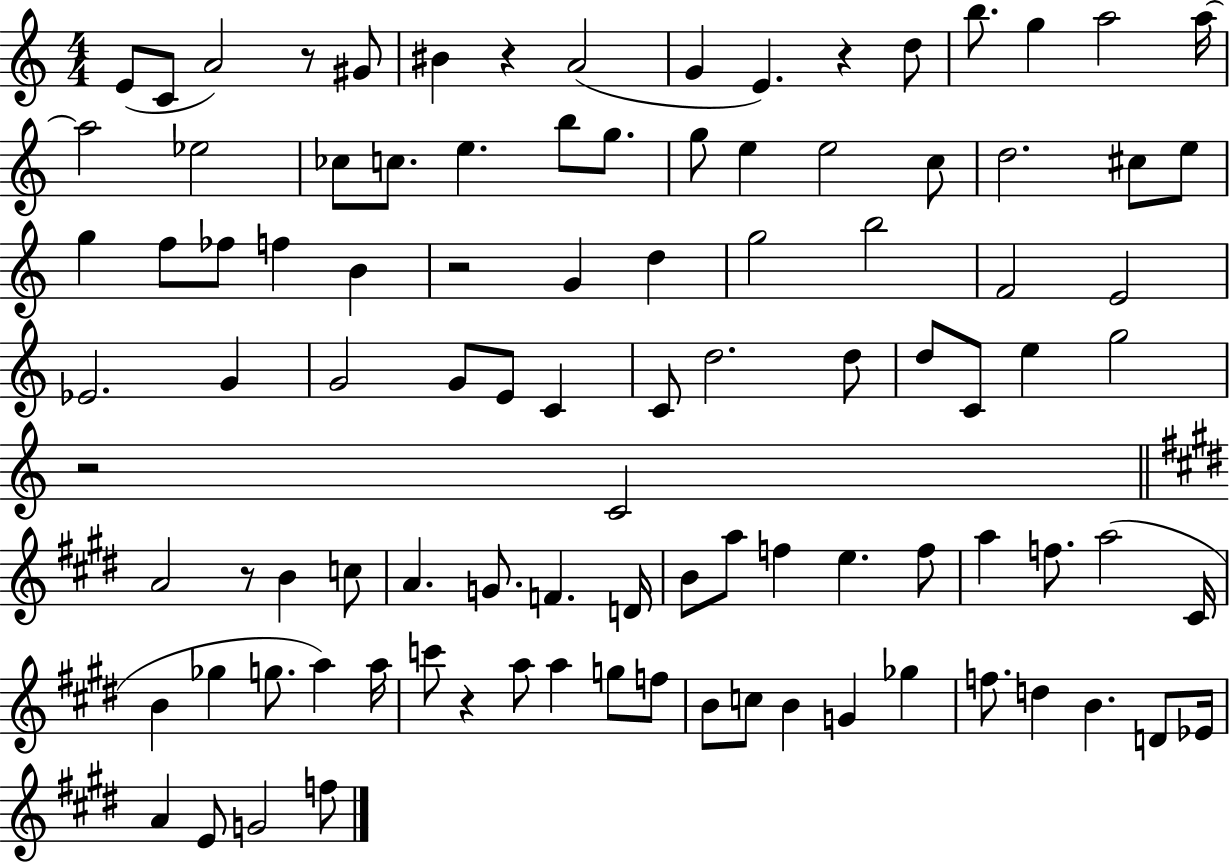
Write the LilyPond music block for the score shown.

{
  \clef treble
  \numericTimeSignature
  \time 4/4
  \key c \major
  e'8( c'8 a'2) r8 gis'8 | bis'4 r4 a'2( | g'4 e'4.) r4 d''8 | b''8. g''4 a''2 a''16~ | \break a''2 ees''2 | ces''8 c''8. e''4. b''8 g''8. | g''8 e''4 e''2 c''8 | d''2. cis''8 e''8 | \break g''4 f''8 fes''8 f''4 b'4 | r2 g'4 d''4 | g''2 b''2 | f'2 e'2 | \break ees'2. g'4 | g'2 g'8 e'8 c'4 | c'8 d''2. d''8 | d''8 c'8 e''4 g''2 | \break r2 c'2 | \bar "||" \break \key e \major a'2 r8 b'4 c''8 | a'4. g'8. f'4. d'16 | b'8 a''8 f''4 e''4. f''8 | a''4 f''8. a''2( cis'16 | \break b'4 ges''4 g''8. a''4) a''16 | c'''8 r4 a''8 a''4 g''8 f''8 | b'8 c''8 b'4 g'4 ges''4 | f''8. d''4 b'4. d'8 ees'16 | \break a'4 e'8 g'2 f''8 | \bar "|."
}